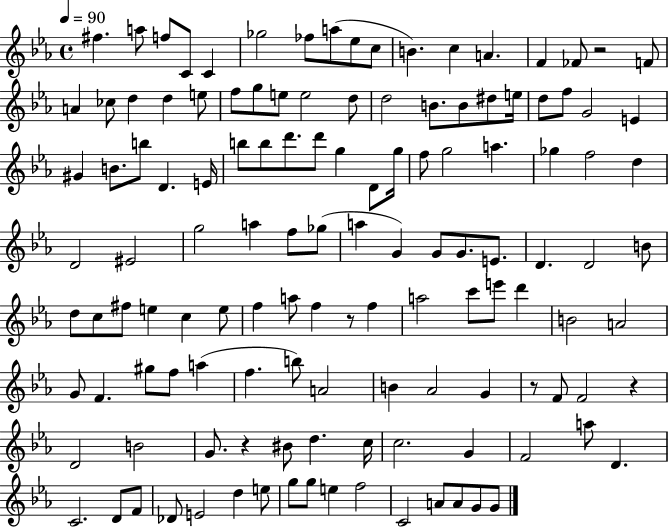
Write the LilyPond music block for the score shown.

{
  \clef treble
  \time 4/4
  \defaultTimeSignature
  \key ees \major
  \tempo 4 = 90
  fis''4. a''8 f''8 c'8 c'4 | ges''2 fes''8 a''8( ees''8 c''8 | b'4.) c''4 a'4. | f'4 fes'8 r2 f'8 | \break a'4 ces''8 d''4 d''4 e''8 | f''8 g''8 e''8 e''2 d''8 | d''2 b'8. b'8 dis''8 e''16 | d''8 f''8 g'2 e'4 | \break gis'4 b'8. b''8 d'4. e'16 | b''8 b''8 d'''8. d'''8 g''4 d'8 g''16 | f''8 g''2 a''4. | ges''4 f''2 d''4 | \break d'2 eis'2 | g''2 a''4 f''8 ges''8( | a''4 g'4) g'8 g'8. e'8. | d'4. d'2 b'8 | \break d''8 c''8 fis''8 e''4 c''4 e''8 | f''4 a''8 f''4 r8 f''4 | a''2 c'''8 e'''8 d'''4 | b'2 a'2 | \break g'8 f'4. gis''8 f''8 a''4( | f''4. b''8) a'2 | b'4 aes'2 g'4 | r8 f'8 f'2 r4 | \break d'2 b'2 | g'8. r4 bis'8 d''4. c''16 | c''2. g'4 | f'2 a''8 d'4. | \break c'2. d'8 f'8 | des'8 e'2 d''4 e''8 | g''8 g''8 e''4 f''2 | c'2 a'8 a'8 g'8 g'8 | \break \bar "|."
}